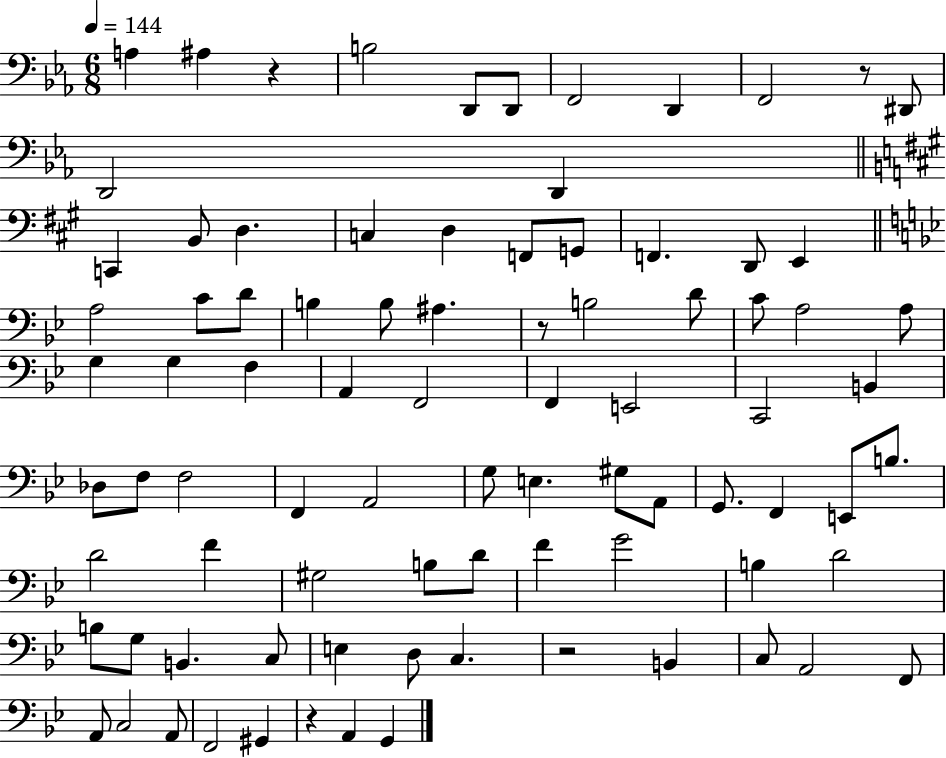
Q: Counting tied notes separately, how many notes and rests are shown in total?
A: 86